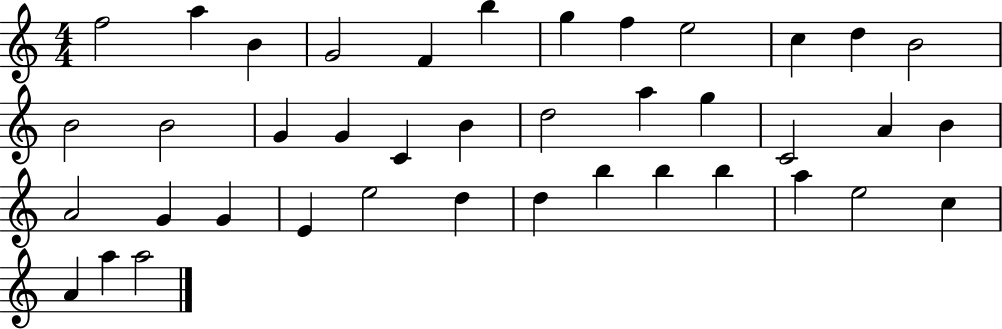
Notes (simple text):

F5/h A5/q B4/q G4/h F4/q B5/q G5/q F5/q E5/h C5/q D5/q B4/h B4/h B4/h G4/q G4/q C4/q B4/q D5/h A5/q G5/q C4/h A4/q B4/q A4/h G4/q G4/q E4/q E5/h D5/q D5/q B5/q B5/q B5/q A5/q E5/h C5/q A4/q A5/q A5/h